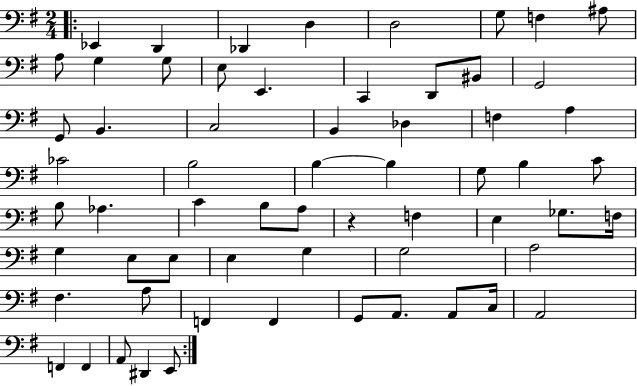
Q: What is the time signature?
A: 2/4